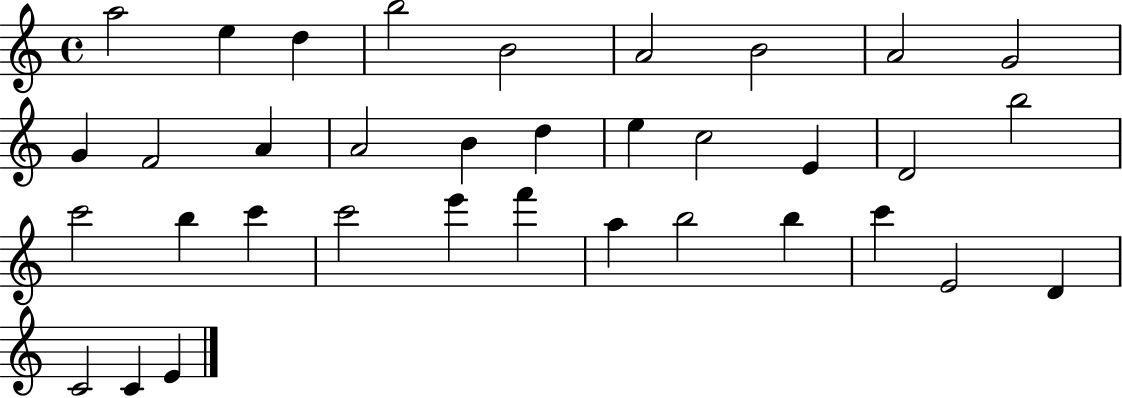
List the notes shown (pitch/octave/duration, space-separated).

A5/h E5/q D5/q B5/h B4/h A4/h B4/h A4/h G4/h G4/q F4/h A4/q A4/h B4/q D5/q E5/q C5/h E4/q D4/h B5/h C6/h B5/q C6/q C6/h E6/q F6/q A5/q B5/h B5/q C6/q E4/h D4/q C4/h C4/q E4/q